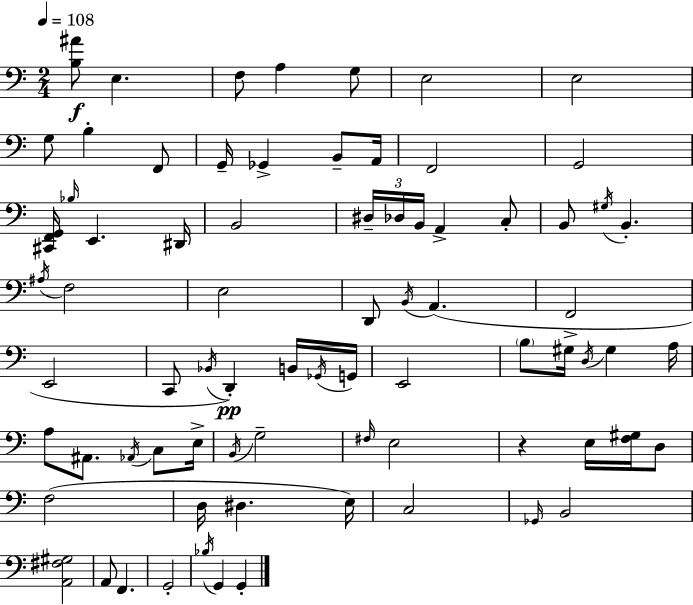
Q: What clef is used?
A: bass